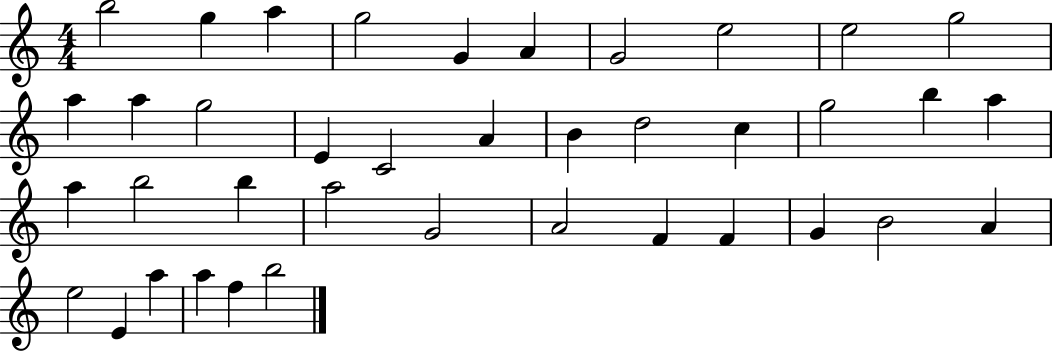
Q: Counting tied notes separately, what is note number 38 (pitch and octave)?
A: F5